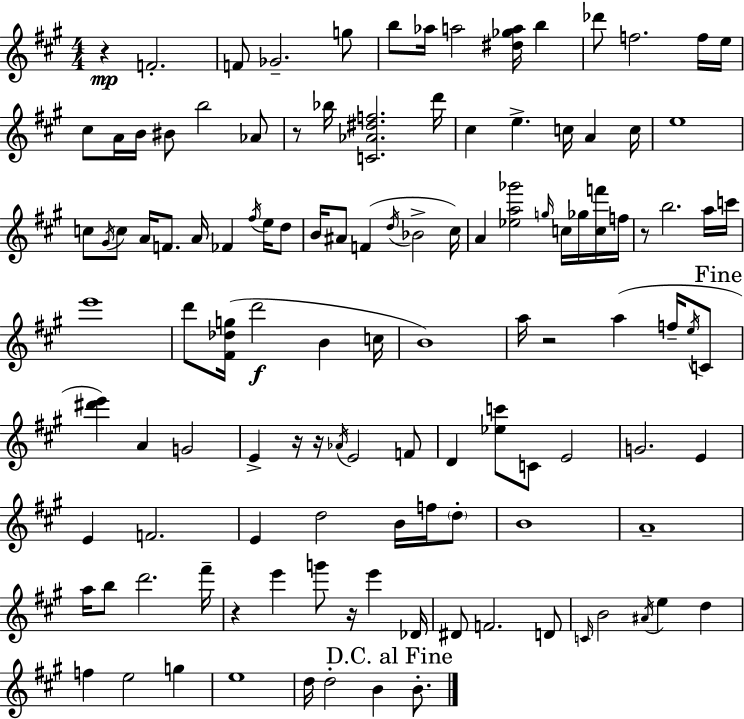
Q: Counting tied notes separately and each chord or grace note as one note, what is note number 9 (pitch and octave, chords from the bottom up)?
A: B5